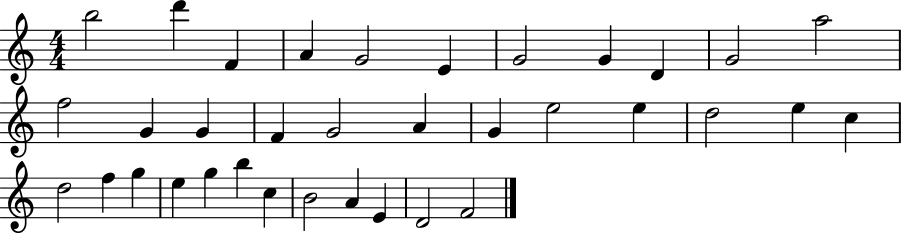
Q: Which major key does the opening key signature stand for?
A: C major